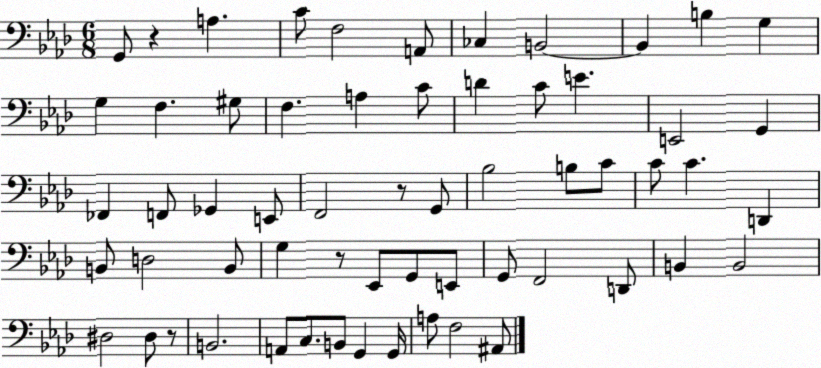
X:1
T:
M:6/8
L:1/8
K:Ab clef=bass
G,, z2 =A,3 | C F,4 =A,, | _C,2 =B,,4- | =B,,2 =B,2 G,2 |
G,2 F,3 ^G, | F,3 =A,2 C | =D2 C =E3 | =E,,4 G,,2 |
_F,,2 =F,, _G,,2 =E,, | F,,4 z G,, | B,4 =B, C | C C3 =D,,2 |
=B,, =D,4 =B,, | G,2 z E,, G,, =E,, | G,, F,,4 =D,, | =B,,2 =B,,4 |
^D,4 ^D, z | =B,,6 | =A,, C,3/2 =B,, G,,2 G,,/2 | =A, F,4 ^A,, |]